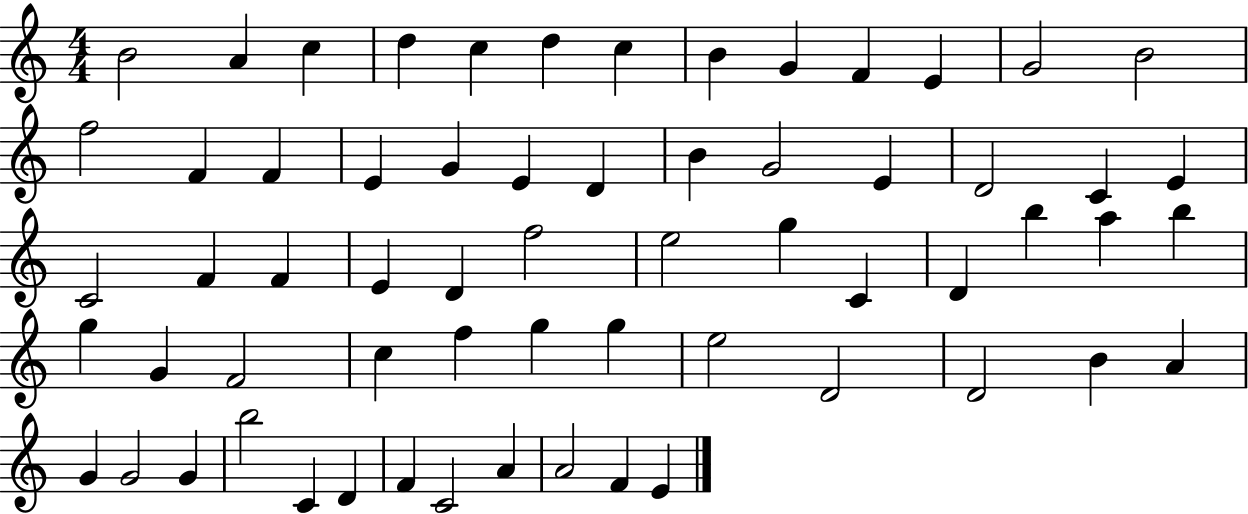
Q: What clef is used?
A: treble